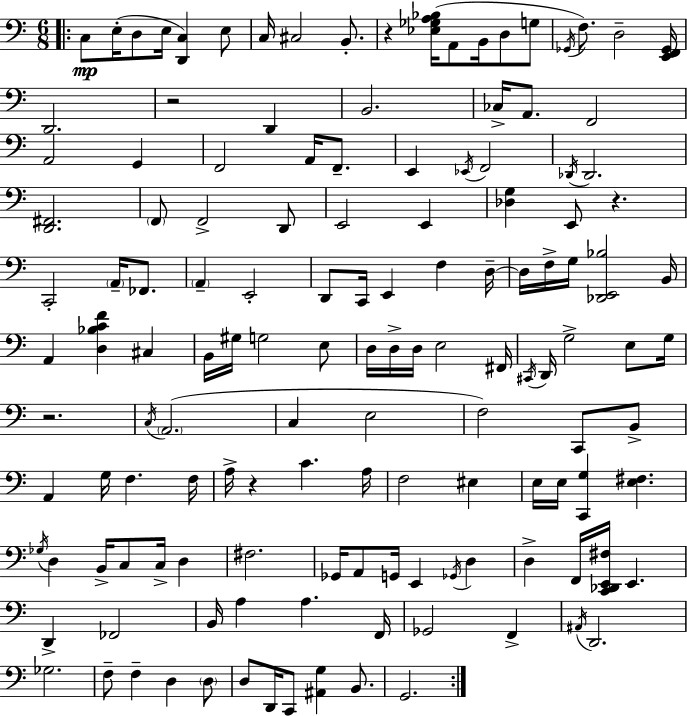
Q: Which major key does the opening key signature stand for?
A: C major